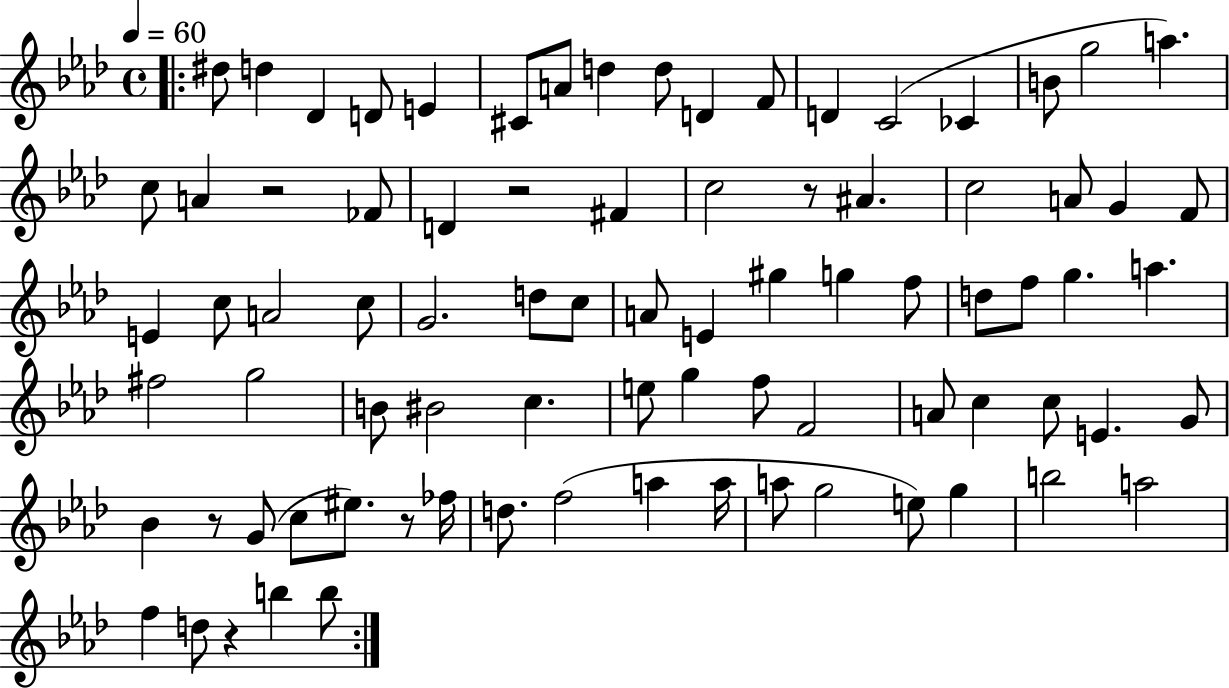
D#5/e D5/q Db4/q D4/e E4/q C#4/e A4/e D5/q D5/e D4/q F4/e D4/q C4/h Cb4/q B4/e G5/h A5/q. C5/e A4/q R/h Fb4/e D4/q R/h F#4/q C5/h R/e A#4/q. C5/h A4/e G4/q F4/e E4/q C5/e A4/h C5/e G4/h. D5/e C5/e A4/e E4/q G#5/q G5/q F5/e D5/e F5/e G5/q. A5/q. F#5/h G5/h B4/e B#4/h C5/q. E5/e G5/q F5/e F4/h A4/e C5/q C5/e E4/q. G4/e Bb4/q R/e G4/e C5/e E#5/e. R/e Fb5/s D5/e. F5/h A5/q A5/s A5/e G5/h E5/e G5/q B5/h A5/h F5/q D5/e R/q B5/q B5/e